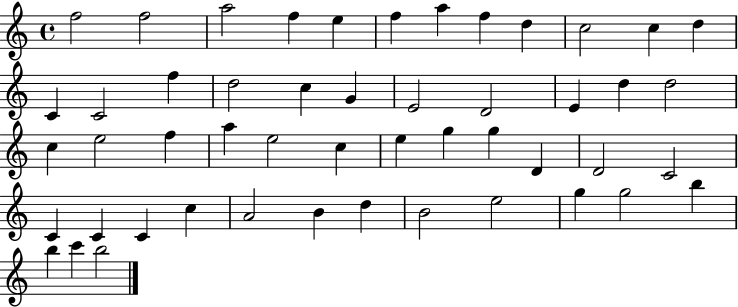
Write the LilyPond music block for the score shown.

{
  \clef treble
  \time 4/4
  \defaultTimeSignature
  \key c \major
  f''2 f''2 | a''2 f''4 e''4 | f''4 a''4 f''4 d''4 | c''2 c''4 d''4 | \break c'4 c'2 f''4 | d''2 c''4 g'4 | e'2 d'2 | e'4 d''4 d''2 | \break c''4 e''2 f''4 | a''4 e''2 c''4 | e''4 g''4 g''4 d'4 | d'2 c'2 | \break c'4 c'4 c'4 c''4 | a'2 b'4 d''4 | b'2 e''2 | g''4 g''2 b''4 | \break b''4 c'''4 b''2 | \bar "|."
}